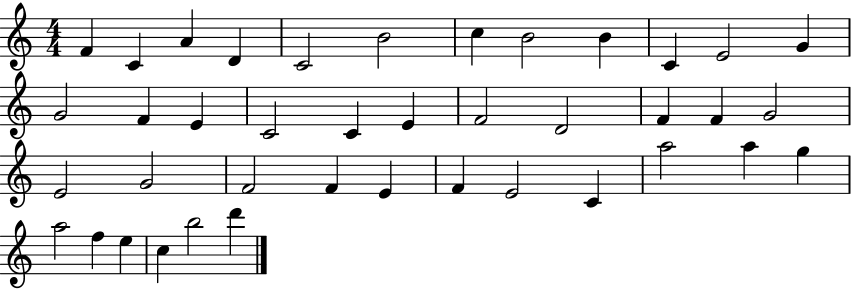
F4/q C4/q A4/q D4/q C4/h B4/h C5/q B4/h B4/q C4/q E4/h G4/q G4/h F4/q E4/q C4/h C4/q E4/q F4/h D4/h F4/q F4/q G4/h E4/h G4/h F4/h F4/q E4/q F4/q E4/h C4/q A5/h A5/q G5/q A5/h F5/q E5/q C5/q B5/h D6/q